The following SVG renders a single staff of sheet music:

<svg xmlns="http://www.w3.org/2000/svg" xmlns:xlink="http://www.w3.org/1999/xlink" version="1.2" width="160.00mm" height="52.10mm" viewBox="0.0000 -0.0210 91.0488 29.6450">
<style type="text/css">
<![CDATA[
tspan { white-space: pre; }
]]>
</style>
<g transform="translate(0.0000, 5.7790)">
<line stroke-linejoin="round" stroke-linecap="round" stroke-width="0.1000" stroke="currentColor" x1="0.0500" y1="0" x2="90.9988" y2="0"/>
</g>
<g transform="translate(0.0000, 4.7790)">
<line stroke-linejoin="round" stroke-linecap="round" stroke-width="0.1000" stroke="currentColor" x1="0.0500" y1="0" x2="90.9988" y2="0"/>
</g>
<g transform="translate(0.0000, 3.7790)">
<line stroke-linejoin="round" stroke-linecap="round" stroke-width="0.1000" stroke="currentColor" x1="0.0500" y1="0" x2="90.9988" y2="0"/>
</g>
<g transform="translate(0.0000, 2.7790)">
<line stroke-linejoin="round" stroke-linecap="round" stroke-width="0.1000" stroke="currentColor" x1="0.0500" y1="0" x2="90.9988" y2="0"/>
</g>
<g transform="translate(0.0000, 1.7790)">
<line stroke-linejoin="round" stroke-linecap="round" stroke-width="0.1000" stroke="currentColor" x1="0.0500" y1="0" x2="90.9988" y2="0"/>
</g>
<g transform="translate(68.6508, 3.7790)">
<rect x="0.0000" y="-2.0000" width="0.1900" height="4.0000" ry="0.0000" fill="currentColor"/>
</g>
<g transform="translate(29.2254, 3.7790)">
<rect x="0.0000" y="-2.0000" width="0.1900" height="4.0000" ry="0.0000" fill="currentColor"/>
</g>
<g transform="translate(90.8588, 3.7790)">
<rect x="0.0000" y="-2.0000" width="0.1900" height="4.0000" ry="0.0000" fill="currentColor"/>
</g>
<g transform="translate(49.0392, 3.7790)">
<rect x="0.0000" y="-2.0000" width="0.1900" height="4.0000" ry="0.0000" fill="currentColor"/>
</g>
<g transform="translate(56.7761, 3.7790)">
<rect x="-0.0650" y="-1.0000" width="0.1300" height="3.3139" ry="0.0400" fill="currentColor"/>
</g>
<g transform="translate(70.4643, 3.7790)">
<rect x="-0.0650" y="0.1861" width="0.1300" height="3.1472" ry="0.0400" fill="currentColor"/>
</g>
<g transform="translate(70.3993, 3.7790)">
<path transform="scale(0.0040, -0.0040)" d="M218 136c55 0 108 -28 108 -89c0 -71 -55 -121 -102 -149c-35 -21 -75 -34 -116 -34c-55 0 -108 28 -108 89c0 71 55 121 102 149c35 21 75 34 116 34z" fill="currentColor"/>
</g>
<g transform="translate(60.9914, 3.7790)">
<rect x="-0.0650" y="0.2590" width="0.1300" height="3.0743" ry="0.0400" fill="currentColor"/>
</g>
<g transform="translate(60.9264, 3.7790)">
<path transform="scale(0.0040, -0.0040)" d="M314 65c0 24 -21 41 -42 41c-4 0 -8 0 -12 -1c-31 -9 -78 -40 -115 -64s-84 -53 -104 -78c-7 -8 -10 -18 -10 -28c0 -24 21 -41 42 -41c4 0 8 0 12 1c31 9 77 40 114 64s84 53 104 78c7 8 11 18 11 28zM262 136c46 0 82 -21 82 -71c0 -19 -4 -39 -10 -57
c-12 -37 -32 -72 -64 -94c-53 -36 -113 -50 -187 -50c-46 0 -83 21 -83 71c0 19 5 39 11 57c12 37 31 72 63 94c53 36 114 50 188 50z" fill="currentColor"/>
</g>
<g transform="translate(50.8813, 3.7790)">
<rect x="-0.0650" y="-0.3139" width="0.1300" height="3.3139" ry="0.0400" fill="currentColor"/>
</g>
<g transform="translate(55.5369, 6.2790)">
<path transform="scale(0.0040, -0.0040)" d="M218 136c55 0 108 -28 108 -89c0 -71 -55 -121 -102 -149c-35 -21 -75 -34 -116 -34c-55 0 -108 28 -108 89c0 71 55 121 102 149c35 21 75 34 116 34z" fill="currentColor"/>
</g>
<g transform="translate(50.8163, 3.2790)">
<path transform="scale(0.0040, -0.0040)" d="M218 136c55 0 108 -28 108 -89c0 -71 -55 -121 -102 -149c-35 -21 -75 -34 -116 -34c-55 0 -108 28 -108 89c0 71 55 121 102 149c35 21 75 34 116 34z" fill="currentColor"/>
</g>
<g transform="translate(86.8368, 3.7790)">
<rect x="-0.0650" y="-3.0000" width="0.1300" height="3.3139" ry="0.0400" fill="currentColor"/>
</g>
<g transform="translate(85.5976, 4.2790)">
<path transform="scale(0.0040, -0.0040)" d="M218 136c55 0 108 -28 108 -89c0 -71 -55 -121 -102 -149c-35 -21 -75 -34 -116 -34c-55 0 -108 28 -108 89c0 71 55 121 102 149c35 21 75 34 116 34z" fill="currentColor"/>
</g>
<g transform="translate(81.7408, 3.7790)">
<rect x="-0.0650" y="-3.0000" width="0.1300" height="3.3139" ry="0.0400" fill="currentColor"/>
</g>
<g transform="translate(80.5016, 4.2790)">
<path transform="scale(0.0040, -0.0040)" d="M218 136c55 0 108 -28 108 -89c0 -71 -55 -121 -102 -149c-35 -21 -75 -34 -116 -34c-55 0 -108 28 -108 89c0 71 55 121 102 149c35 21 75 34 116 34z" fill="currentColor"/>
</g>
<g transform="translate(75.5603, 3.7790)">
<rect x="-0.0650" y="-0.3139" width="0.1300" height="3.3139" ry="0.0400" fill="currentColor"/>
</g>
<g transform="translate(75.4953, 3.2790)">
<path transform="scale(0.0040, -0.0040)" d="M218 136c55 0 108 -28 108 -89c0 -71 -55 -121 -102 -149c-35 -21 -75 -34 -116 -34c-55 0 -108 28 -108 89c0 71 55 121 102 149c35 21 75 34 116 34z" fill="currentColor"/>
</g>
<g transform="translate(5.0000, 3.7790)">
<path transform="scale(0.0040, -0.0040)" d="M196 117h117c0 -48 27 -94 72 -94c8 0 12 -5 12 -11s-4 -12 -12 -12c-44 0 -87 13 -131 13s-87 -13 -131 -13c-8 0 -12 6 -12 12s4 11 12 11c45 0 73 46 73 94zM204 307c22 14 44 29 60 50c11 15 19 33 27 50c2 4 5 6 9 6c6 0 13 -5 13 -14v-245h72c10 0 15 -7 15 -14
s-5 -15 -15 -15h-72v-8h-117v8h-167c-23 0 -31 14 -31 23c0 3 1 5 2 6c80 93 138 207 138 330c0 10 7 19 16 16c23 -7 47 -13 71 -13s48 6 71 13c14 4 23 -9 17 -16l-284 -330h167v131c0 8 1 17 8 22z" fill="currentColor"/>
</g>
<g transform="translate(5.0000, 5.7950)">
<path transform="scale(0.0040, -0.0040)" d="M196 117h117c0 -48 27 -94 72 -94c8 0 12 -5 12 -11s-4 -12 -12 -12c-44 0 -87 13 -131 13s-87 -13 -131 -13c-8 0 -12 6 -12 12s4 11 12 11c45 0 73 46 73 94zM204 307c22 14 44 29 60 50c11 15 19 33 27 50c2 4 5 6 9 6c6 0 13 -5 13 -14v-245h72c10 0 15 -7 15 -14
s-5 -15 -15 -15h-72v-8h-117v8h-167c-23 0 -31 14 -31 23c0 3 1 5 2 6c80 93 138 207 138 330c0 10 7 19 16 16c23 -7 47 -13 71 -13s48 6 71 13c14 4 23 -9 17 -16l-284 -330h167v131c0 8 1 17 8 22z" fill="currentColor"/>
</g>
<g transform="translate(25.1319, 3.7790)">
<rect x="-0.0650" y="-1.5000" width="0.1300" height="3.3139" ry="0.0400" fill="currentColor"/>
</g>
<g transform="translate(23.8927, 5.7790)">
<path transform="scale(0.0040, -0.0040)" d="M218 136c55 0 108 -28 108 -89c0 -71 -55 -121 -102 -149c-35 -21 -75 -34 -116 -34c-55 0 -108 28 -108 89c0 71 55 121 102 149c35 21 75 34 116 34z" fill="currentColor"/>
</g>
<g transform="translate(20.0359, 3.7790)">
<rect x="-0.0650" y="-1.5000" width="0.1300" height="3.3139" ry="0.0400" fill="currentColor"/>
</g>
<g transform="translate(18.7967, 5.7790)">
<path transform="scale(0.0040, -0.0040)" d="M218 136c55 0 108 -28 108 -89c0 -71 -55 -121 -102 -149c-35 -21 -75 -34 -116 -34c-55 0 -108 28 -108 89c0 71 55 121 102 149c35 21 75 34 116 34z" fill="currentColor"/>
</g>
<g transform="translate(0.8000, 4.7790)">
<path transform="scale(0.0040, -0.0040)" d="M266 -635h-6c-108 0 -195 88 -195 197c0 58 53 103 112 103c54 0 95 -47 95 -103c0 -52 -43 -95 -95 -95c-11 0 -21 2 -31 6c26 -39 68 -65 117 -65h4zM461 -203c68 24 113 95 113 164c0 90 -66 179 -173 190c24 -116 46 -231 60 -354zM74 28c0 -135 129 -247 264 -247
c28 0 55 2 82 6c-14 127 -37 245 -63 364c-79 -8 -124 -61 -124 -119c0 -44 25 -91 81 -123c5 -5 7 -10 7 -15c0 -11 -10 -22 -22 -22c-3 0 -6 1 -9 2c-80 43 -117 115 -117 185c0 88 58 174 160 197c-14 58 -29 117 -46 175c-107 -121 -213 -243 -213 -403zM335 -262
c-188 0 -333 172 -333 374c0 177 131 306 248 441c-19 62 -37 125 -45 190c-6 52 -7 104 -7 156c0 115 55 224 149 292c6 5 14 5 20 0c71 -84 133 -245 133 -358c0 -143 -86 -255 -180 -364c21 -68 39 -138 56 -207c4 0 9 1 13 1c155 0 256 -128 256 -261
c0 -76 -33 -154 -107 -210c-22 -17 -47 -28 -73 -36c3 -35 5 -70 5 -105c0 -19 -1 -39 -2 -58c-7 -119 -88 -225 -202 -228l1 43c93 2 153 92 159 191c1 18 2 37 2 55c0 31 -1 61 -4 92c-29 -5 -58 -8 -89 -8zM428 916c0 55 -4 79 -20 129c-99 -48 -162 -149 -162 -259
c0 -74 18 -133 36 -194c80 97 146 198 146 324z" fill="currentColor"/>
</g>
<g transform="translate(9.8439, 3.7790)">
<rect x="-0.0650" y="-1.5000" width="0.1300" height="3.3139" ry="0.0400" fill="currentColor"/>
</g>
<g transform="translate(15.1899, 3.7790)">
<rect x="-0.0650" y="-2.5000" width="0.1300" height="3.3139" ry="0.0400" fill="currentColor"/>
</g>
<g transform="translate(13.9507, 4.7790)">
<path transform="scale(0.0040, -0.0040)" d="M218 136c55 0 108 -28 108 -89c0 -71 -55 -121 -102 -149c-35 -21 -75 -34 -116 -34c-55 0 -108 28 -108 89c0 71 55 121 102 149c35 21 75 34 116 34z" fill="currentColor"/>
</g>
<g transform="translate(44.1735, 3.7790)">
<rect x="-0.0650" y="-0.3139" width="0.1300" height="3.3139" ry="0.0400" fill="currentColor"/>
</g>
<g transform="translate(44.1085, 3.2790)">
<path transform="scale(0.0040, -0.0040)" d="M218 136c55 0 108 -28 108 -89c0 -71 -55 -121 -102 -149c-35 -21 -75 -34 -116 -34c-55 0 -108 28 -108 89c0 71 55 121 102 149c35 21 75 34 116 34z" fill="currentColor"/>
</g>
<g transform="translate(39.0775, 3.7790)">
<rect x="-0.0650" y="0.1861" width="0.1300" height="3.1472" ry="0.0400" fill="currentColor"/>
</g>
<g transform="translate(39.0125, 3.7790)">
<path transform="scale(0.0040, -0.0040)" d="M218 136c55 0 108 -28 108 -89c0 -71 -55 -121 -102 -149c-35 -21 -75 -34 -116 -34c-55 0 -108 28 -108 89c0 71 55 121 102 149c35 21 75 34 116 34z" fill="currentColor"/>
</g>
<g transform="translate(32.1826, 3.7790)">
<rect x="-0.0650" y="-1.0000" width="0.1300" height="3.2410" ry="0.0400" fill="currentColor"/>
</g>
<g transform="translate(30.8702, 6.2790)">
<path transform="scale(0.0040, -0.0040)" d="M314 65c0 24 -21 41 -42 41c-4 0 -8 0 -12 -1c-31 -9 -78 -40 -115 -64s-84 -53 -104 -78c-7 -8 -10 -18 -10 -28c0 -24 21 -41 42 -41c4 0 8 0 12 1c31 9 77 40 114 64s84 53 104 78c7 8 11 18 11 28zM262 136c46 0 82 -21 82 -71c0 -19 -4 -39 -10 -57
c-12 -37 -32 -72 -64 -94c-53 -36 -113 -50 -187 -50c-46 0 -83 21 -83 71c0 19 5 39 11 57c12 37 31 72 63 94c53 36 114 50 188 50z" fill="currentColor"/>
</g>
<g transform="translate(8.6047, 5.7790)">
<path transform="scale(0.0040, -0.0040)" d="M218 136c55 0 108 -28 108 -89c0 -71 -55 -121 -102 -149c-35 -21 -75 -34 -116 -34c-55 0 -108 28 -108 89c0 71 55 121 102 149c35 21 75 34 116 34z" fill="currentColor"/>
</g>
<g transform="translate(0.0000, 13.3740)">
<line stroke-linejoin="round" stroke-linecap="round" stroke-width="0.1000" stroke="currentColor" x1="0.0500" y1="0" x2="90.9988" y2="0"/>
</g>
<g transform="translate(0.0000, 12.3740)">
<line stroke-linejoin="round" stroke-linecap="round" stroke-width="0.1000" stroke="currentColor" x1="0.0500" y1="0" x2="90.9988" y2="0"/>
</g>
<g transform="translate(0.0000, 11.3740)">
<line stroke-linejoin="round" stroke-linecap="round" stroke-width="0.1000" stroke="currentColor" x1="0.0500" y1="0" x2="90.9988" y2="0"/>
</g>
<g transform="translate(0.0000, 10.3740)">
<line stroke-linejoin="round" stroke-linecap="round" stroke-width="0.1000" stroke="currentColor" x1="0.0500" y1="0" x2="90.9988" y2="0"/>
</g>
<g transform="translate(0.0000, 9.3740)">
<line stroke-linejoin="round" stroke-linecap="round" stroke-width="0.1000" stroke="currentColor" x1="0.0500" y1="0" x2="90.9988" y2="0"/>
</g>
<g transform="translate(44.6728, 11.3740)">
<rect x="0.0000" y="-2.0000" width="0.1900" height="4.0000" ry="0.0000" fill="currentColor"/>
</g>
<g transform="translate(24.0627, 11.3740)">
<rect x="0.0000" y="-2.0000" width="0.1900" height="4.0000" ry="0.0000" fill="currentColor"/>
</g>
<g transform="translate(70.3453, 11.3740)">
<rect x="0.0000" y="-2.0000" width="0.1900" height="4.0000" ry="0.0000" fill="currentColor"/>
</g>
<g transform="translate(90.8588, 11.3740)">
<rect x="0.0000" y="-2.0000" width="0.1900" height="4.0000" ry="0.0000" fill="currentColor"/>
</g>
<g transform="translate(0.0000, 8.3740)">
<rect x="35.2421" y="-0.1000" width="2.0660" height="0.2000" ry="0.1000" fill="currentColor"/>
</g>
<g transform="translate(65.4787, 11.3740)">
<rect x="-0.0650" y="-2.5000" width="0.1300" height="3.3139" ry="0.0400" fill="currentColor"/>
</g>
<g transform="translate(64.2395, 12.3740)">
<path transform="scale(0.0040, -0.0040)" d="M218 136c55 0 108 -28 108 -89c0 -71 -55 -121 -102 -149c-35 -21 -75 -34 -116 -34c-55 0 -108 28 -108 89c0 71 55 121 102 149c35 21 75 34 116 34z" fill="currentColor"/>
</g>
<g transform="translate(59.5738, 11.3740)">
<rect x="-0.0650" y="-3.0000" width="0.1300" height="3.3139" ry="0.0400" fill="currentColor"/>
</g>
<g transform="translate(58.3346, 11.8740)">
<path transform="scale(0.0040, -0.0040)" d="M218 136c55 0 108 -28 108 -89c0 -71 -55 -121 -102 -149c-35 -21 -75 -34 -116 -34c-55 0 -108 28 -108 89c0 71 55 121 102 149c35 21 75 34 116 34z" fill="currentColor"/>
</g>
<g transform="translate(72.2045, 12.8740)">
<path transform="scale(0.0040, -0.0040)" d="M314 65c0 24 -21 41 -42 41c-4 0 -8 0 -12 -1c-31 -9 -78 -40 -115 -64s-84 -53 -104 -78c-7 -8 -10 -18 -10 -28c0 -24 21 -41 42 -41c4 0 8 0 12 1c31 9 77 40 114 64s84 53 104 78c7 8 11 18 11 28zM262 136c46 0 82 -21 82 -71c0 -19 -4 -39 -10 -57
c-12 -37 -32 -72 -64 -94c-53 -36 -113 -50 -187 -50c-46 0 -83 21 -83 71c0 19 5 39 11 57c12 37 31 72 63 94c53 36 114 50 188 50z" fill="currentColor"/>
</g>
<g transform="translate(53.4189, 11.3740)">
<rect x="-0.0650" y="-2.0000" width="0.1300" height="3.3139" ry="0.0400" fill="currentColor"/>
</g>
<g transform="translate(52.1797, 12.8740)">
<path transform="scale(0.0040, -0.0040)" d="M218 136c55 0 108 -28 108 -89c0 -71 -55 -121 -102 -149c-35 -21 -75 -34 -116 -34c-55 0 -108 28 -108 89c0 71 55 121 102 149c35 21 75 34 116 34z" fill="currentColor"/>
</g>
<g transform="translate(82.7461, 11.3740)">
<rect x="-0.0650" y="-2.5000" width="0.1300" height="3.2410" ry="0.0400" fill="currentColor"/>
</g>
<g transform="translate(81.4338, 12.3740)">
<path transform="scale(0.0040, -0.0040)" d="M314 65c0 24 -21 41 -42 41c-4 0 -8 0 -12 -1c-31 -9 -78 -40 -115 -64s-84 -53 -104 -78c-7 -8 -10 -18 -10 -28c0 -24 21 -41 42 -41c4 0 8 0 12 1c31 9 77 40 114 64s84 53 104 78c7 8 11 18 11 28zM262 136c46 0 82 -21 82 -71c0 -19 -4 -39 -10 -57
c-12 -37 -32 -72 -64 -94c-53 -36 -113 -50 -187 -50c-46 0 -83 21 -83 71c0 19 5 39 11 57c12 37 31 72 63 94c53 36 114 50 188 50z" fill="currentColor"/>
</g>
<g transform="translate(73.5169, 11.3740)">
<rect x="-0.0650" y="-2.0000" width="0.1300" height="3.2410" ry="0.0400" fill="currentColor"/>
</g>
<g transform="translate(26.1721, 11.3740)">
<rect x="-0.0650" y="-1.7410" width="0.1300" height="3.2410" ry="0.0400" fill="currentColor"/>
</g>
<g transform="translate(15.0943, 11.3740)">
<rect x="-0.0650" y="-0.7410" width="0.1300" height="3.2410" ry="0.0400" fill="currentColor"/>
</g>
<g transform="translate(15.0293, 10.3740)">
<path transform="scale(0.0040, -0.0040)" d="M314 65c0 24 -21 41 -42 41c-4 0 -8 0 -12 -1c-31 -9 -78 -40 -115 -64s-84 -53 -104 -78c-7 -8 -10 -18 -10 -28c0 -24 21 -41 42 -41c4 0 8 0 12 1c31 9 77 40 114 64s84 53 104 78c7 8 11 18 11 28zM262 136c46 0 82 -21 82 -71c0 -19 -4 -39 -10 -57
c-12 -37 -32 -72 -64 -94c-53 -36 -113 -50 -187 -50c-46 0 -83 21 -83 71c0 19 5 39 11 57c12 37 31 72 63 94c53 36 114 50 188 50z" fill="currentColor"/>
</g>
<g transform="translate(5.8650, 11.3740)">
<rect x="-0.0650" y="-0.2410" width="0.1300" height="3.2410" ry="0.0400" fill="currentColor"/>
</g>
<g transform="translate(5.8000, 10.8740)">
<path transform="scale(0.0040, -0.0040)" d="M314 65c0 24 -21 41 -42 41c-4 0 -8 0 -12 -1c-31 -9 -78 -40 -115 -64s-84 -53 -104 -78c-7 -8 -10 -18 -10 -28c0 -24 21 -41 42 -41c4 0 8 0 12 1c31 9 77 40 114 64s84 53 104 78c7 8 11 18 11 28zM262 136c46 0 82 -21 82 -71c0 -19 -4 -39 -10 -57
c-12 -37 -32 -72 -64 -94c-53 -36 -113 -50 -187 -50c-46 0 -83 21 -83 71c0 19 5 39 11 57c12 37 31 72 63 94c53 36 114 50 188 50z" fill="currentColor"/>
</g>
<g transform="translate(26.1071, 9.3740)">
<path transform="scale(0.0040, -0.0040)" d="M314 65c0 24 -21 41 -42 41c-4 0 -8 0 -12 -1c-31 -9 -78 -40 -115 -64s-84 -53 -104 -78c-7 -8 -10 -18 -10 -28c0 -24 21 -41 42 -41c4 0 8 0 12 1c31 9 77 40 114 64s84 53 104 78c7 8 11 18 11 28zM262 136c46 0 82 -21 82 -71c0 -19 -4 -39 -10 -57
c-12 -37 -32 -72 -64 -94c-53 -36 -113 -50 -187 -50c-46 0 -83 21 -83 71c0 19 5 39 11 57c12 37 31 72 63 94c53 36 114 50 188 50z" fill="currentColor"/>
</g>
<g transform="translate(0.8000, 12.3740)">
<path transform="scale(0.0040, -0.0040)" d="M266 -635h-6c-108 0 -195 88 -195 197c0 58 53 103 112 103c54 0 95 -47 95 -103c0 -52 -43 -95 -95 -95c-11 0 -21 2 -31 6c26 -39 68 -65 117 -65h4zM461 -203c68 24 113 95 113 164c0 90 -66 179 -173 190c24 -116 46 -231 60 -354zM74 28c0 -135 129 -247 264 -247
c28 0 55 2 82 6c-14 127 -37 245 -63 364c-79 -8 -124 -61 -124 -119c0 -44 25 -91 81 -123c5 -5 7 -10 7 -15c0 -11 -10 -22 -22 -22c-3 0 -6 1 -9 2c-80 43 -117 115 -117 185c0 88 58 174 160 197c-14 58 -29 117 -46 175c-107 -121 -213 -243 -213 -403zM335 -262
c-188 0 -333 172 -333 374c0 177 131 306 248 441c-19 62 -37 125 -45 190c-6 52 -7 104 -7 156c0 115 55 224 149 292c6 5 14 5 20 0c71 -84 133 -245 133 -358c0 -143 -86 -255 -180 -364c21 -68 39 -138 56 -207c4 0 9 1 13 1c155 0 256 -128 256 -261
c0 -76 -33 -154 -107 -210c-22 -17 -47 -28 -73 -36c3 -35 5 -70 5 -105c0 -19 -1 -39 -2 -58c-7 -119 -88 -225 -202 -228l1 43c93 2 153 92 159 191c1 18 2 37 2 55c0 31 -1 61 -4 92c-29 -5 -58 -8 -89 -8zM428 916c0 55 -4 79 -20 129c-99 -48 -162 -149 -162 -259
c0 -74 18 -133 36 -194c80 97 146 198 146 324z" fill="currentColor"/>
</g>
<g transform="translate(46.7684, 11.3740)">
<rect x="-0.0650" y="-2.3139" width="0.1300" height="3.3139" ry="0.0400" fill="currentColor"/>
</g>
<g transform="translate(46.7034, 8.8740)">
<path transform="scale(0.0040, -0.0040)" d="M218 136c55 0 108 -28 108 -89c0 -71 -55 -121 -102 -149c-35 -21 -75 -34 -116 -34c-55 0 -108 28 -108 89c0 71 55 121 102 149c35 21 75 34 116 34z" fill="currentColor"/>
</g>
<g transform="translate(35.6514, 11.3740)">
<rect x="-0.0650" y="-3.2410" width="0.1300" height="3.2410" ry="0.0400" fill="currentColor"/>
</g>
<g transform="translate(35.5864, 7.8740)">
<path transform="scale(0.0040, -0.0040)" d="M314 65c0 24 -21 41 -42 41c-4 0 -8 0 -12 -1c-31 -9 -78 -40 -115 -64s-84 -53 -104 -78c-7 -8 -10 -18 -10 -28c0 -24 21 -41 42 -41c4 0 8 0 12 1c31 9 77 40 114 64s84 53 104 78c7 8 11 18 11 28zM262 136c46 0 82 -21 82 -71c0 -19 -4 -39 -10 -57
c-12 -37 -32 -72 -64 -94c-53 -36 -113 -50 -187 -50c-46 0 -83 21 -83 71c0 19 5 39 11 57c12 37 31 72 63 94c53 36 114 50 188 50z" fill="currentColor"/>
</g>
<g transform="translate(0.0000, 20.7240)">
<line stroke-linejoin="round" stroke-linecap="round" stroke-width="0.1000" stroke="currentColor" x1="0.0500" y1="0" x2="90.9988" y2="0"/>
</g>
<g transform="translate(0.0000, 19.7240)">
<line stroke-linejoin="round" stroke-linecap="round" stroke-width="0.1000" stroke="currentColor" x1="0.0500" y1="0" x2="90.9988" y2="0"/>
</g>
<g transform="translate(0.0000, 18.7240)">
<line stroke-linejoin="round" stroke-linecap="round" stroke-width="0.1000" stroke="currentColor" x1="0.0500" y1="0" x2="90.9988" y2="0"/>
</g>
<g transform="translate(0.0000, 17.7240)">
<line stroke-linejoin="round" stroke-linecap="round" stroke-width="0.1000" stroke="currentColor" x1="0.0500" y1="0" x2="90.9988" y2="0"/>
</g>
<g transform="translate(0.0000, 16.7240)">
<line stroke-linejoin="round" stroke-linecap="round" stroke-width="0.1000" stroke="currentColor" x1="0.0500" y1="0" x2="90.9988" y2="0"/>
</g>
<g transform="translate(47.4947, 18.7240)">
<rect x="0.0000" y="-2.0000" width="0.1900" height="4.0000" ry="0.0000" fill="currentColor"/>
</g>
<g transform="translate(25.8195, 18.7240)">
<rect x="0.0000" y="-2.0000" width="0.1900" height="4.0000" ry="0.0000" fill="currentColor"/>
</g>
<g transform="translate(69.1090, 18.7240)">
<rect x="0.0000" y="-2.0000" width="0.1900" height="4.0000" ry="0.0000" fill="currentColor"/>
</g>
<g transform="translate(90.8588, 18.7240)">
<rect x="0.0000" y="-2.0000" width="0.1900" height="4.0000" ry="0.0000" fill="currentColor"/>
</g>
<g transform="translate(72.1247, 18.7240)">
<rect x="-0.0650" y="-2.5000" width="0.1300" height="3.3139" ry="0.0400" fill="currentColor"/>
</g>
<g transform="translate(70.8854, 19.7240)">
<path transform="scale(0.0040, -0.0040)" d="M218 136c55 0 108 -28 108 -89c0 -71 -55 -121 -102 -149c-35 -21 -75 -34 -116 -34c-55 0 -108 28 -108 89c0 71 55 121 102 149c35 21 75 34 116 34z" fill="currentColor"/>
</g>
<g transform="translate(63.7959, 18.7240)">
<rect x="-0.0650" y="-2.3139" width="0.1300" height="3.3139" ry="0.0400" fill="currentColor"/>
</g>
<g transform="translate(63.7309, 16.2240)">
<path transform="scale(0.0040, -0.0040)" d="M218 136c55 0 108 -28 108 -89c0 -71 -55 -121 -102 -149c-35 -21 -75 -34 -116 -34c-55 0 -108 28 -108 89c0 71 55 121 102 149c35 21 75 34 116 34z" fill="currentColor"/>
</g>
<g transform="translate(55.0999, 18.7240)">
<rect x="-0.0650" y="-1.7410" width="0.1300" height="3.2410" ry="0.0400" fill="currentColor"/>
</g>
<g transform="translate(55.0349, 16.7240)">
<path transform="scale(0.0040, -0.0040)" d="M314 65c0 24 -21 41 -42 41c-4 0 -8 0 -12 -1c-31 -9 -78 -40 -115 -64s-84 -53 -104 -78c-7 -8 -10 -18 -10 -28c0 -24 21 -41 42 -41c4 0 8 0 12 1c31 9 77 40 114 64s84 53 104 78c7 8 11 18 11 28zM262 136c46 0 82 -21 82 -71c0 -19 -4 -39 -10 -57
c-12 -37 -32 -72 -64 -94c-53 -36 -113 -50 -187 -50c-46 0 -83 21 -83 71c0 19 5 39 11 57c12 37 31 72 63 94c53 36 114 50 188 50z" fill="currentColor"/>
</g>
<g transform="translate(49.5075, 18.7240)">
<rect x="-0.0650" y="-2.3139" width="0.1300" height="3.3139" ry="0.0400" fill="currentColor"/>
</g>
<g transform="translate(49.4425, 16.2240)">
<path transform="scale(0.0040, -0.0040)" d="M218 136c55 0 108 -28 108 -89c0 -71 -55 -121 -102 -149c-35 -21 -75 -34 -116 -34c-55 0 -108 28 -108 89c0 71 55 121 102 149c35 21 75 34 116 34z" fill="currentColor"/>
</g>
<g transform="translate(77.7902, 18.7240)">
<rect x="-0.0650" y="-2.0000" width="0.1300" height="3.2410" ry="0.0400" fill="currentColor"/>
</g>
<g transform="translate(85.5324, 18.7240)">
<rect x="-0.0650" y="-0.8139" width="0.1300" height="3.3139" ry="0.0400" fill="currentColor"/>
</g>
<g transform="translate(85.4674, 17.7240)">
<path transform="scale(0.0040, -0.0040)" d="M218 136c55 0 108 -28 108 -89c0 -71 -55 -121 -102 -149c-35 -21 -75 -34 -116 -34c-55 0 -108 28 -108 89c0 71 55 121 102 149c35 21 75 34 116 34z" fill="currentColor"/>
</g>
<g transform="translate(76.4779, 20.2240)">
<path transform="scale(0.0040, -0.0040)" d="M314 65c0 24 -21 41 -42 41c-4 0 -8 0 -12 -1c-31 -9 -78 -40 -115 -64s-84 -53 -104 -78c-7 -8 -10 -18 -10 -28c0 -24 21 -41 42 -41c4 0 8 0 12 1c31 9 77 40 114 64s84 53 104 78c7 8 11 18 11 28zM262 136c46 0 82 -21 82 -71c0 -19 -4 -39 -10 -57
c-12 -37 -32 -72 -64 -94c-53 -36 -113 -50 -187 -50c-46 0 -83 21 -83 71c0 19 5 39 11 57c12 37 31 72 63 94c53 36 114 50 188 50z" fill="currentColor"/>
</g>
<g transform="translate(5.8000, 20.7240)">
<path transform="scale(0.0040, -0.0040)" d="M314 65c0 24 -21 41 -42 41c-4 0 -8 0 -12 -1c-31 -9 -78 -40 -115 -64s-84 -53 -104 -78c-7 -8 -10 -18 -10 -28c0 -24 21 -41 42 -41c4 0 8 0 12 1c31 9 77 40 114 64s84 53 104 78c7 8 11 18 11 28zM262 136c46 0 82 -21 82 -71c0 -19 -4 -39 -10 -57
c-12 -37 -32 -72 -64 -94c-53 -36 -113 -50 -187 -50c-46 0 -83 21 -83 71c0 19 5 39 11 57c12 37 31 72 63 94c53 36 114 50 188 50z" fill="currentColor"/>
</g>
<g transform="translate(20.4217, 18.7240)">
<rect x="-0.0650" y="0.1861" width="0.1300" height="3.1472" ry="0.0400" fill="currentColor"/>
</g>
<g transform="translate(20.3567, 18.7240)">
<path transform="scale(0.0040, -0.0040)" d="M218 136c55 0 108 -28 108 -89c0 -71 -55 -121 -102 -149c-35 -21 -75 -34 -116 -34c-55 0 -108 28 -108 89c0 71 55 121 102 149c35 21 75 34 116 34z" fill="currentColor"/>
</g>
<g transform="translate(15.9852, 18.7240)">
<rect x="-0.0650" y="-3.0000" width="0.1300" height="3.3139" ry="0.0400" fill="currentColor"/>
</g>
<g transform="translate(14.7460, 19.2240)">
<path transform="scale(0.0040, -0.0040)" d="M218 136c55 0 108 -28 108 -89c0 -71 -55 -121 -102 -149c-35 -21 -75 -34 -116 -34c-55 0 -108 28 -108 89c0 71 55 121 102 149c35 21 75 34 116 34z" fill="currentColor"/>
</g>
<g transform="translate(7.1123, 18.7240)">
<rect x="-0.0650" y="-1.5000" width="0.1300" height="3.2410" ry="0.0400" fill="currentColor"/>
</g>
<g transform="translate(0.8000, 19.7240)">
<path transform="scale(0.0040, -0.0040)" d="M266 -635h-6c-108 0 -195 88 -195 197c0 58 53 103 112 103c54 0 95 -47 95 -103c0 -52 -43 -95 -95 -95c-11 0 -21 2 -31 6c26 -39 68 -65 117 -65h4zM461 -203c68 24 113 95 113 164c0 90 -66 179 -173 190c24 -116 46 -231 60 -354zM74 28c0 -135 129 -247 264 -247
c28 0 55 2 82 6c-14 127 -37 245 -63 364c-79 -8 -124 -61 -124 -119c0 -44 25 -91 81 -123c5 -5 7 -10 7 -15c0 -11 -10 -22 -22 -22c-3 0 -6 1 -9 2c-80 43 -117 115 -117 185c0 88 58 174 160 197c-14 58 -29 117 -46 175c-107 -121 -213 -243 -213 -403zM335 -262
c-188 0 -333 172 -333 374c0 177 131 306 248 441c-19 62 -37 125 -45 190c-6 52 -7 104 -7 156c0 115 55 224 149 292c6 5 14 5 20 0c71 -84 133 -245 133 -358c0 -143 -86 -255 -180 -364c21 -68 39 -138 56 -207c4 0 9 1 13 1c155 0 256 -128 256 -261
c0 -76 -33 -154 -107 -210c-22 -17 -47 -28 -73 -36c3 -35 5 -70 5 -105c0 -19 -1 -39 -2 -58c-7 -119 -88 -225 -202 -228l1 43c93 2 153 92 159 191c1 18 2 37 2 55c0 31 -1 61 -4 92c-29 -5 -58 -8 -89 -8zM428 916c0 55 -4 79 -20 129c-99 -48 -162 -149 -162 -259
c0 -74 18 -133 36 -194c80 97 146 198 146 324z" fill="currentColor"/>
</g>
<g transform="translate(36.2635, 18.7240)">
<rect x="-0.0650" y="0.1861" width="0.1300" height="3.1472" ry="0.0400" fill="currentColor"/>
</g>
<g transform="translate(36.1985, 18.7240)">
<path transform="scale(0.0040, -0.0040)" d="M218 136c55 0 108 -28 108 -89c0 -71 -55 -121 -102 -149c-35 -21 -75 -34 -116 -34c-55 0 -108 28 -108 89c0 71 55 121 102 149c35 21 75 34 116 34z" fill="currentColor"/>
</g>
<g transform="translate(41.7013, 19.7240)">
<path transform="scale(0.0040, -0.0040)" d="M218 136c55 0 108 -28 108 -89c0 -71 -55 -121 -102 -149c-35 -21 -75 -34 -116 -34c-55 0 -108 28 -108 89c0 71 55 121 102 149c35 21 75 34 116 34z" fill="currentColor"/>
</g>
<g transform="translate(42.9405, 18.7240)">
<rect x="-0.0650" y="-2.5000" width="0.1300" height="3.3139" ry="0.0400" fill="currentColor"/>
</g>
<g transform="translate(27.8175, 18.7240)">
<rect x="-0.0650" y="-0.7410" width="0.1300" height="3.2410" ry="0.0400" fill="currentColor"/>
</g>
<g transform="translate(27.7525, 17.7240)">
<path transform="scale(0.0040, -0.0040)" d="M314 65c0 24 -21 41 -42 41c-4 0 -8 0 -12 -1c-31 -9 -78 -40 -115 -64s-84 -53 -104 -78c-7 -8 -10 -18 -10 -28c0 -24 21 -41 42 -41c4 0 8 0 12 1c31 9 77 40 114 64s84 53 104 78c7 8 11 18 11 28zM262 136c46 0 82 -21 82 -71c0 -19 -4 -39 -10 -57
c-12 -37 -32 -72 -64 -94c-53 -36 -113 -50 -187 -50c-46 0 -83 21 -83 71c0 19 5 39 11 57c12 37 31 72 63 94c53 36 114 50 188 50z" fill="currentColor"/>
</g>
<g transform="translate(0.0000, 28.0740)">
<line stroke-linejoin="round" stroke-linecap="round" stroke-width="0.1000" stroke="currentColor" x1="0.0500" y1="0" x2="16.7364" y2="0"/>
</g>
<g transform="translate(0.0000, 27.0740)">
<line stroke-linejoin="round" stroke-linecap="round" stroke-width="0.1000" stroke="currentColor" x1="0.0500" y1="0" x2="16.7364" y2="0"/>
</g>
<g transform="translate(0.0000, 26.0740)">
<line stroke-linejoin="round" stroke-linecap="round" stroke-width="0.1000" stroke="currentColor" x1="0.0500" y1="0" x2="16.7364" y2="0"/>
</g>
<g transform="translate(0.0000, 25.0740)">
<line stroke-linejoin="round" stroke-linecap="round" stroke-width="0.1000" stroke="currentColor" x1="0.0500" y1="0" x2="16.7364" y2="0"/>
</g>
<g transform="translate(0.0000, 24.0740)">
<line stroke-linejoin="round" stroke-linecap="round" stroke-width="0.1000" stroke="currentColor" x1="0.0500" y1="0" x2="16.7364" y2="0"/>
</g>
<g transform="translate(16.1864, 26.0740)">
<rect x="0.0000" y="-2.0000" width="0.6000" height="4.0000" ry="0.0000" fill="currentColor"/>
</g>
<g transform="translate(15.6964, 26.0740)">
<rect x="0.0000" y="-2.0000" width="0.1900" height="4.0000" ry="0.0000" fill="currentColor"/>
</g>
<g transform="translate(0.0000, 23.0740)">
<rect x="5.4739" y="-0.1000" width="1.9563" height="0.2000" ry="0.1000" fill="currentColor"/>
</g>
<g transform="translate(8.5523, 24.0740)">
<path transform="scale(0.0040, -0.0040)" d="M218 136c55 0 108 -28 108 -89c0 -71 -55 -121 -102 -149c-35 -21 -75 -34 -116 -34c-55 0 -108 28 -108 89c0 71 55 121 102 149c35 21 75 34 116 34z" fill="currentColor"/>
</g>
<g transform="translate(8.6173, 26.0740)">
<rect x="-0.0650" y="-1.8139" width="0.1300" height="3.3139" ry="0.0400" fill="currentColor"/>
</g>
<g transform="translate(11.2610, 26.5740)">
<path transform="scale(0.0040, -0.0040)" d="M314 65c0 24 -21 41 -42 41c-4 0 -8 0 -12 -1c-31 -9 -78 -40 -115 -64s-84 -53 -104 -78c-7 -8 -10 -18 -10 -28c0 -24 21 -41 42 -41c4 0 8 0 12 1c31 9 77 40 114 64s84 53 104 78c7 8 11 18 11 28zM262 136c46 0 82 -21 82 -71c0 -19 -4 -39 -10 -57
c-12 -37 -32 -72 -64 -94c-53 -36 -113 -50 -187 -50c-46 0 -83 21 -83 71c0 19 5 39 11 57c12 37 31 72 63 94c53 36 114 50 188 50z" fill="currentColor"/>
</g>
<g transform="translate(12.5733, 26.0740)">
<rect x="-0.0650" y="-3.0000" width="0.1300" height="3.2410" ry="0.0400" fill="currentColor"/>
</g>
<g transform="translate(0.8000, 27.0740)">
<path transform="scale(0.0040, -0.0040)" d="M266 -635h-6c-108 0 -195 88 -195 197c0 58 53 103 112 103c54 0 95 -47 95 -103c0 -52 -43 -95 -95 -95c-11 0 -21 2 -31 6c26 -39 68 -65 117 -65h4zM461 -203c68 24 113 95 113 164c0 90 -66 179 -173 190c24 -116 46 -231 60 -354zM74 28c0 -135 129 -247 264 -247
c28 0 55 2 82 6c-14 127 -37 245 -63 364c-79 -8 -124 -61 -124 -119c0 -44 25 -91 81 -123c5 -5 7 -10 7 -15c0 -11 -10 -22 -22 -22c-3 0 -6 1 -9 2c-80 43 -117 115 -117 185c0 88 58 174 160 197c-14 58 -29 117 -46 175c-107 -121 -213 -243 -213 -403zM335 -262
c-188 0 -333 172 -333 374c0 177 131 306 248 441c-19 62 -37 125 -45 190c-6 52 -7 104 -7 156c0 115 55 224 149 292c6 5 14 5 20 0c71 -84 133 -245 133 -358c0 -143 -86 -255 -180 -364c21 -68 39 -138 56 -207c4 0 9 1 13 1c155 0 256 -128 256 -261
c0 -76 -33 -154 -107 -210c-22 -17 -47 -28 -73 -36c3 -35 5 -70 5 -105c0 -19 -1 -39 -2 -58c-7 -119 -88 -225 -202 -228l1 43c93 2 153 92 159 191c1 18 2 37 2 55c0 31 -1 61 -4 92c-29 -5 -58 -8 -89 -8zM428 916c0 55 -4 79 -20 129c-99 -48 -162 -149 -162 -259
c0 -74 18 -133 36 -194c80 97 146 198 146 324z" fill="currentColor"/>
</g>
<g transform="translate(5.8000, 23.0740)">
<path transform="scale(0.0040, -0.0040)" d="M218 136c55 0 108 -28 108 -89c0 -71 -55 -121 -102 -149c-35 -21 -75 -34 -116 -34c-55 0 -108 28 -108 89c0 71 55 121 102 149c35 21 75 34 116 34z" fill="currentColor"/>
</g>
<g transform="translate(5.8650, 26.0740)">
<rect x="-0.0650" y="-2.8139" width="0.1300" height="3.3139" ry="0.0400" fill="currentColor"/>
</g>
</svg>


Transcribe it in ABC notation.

X:1
T:
M:4/4
L:1/8
K:C
E2 G2 E2 E2 | D4 B2 c2 | c2 D2 B4 | B2 c2 A2 A2 |
c4 d4 | f4 b4 | g2 F2 A2 G2 | F4 G4 |
E4 A2 B2 | d4 B2 G2 | g2 f4 g2 | G2 F4 d2 |
a2 f2 A4 |]